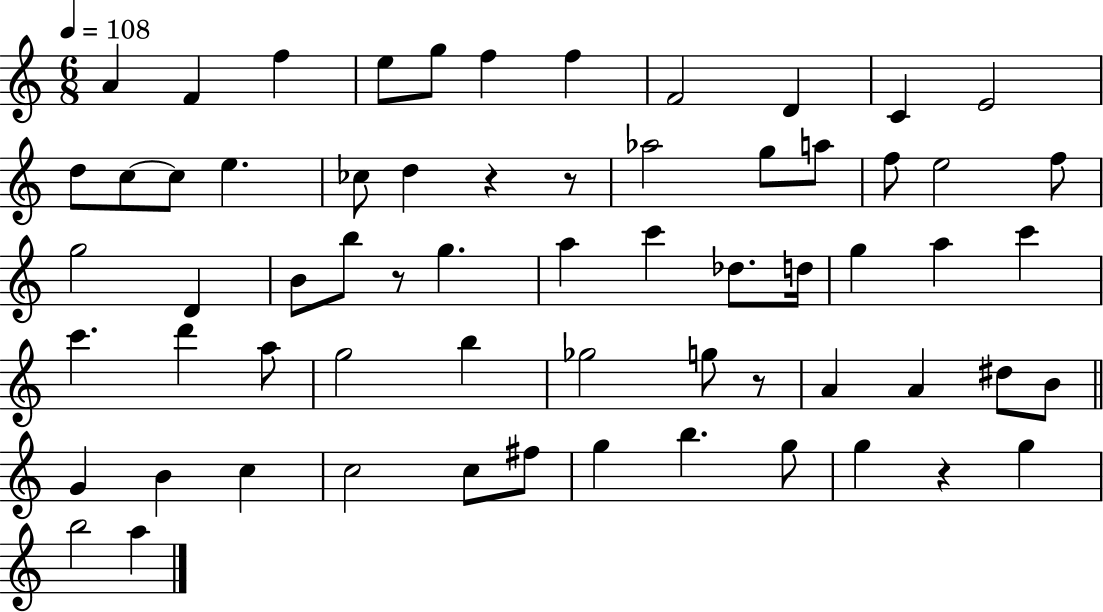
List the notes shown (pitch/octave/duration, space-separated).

A4/q F4/q F5/q E5/e G5/e F5/q F5/q F4/h D4/q C4/q E4/h D5/e C5/e C5/e E5/q. Cb5/e D5/q R/q R/e Ab5/h G5/e A5/e F5/e E5/h F5/e G5/h D4/q B4/e B5/e R/e G5/q. A5/q C6/q Db5/e. D5/s G5/q A5/q C6/q C6/q. D6/q A5/e G5/h B5/q Gb5/h G5/e R/e A4/q A4/q D#5/e B4/e G4/q B4/q C5/q C5/h C5/e F#5/e G5/q B5/q. G5/e G5/q R/q G5/q B5/h A5/q